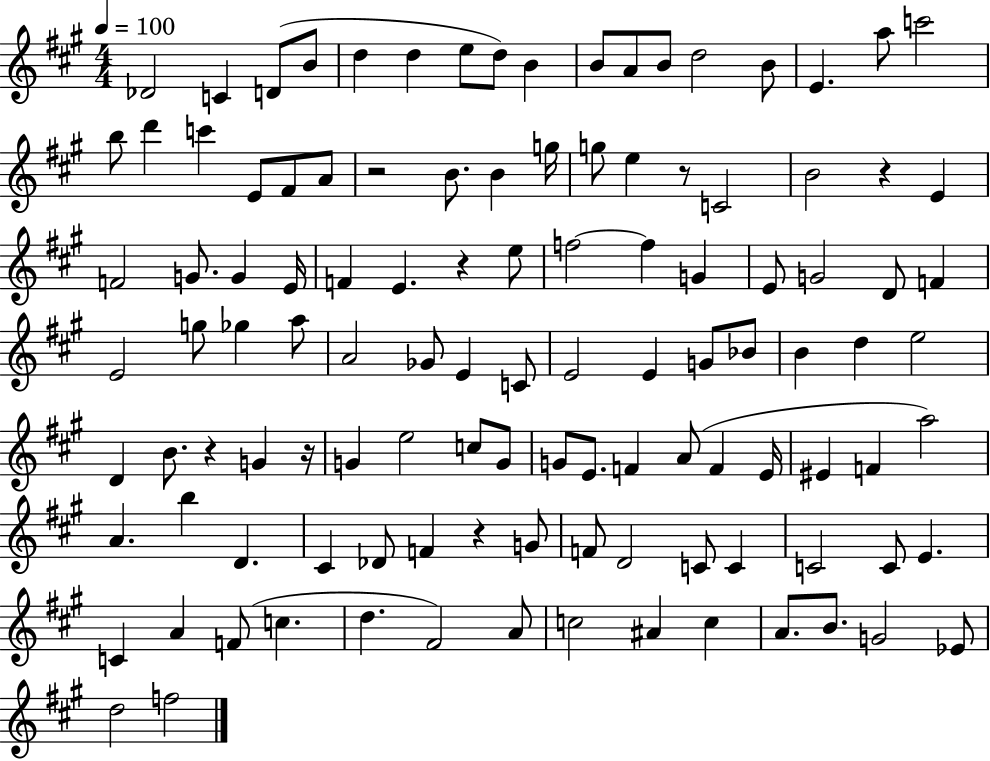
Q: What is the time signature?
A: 4/4